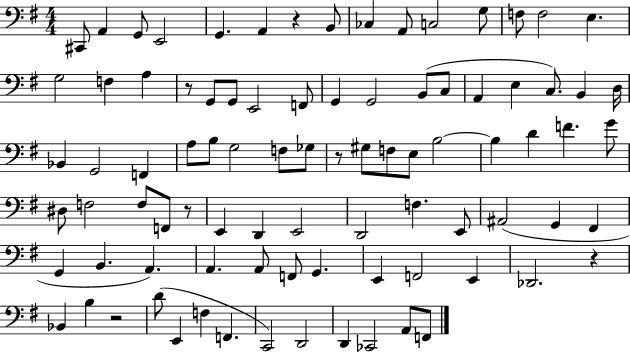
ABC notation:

X:1
T:
M:4/4
L:1/8
K:G clef=bass
^C,, A,,2 G,, E,,4 | G,,3 A,,2 z2 B,, | _C,2 A,, =C,4 G, | =F, =F,4 E,3 |
G,4 =F,2 A,2 | z G,, G,, E,,4 =F,, | G,,2 G,,4 (B,, C, | A,,2 E,2 C,3/2) B,,2 D,/2 |
_B,,2 G,,4 =F,,2 | A, B, G,4 =F, _G, | z ^G, =F, E, B,4- | B,2 D2 =F3 G |
^D, =F,4 =F, =F,, z | E,,2 D,,2 E,,4 | D,,4 =F,3 E,, | (^A,,4 G,,2 F,,2 |
G,,2 B,,3 A,,3) | A,,3 A,, =F,, G,,3 | E,,2 =F,,4 E,,2 | _D,,6 z2 |
_B,,2 =B,2 z4 | (D E,,2 =F,2 =F,,3 | C,,4) D,,4 | D,,2 _C,,4 A,, =F,, |]